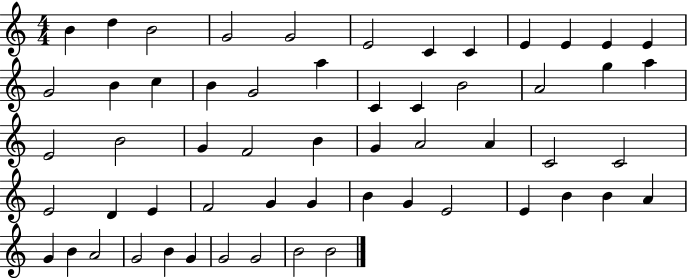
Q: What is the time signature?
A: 4/4